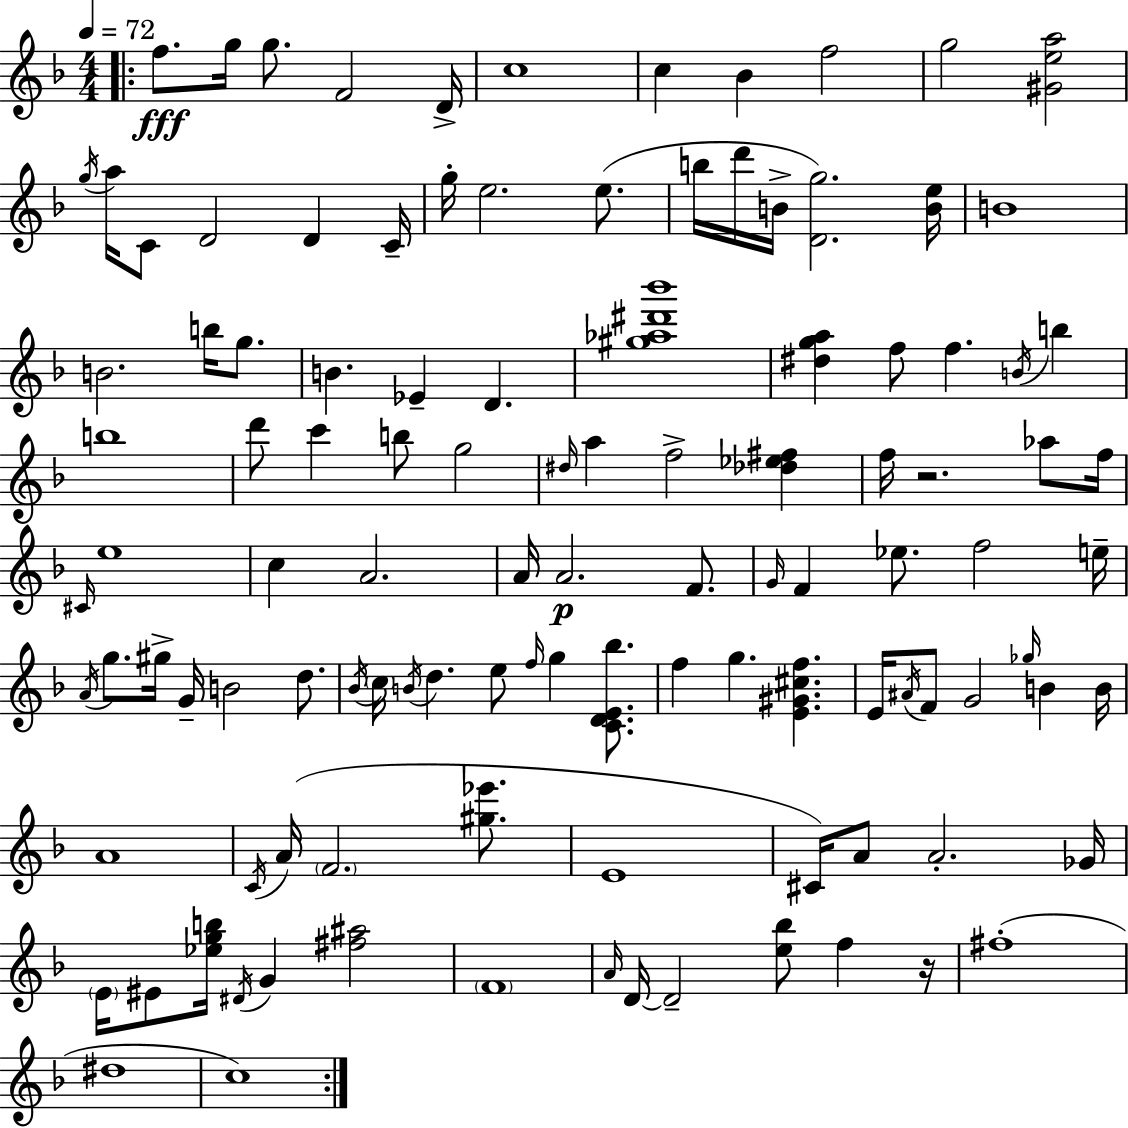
X:1
T:
M:4/4
L:1/8
Q:1/4=72
K:Dm
|: !fff!f3/2 g/2 g3/2 F4 !accent!D/2 | c8 | c2 B2 f4 | g4 [^Gea]4 |
{/g/2} a/2 C D4 D2 !tenuto!C/2 | .g/2 e6 (e3/2 | =b/2 d'/2 !accent!=B/2 [Dg]6) [=Be]/2 | =B8 |
=B6 =b/2 g3/2 | =B3 !tenuto!_E2 D3 | [^g_a^d'b']8 | [^dga]2 f f3 {/=B/2} =b2 |
=b8 | d' c'2 =b g4 | {^d/2} a2 !accent!f4 [_d_e^f]2 | f/2 z6 _a f/2 |
{^C/2} e8 | c2 A6 | A/2 !p!A6 F3/2 | {G/2} F2 _e3/2 f4 !tenuto!=e/2 |
{/A/2} g3/2 !accent!^g/2 !tenuto!=G/2 =B4 d3/2 | {/B/2} c/2 {/=B/2} d3 e {f/2} g2 [CDE_b]3/2 | f2 g3 [E^G^cf]3 | E/2 {/^A/2} F G4 {_g/2} =B2 =B/2 |
A8 | {/C/2} (A/2 F6 [^g_e']3/2 | E8 | ^C/2) A .A6 _G/2 |
E/2 ^E [_eg=b]/2 {/^D/2} G2 [^f^a]4 | F8 | {A/2} D/2- !tenuto!D4 [eb] f2 z/2 | (.^f8 |
^d8 | c8) :|